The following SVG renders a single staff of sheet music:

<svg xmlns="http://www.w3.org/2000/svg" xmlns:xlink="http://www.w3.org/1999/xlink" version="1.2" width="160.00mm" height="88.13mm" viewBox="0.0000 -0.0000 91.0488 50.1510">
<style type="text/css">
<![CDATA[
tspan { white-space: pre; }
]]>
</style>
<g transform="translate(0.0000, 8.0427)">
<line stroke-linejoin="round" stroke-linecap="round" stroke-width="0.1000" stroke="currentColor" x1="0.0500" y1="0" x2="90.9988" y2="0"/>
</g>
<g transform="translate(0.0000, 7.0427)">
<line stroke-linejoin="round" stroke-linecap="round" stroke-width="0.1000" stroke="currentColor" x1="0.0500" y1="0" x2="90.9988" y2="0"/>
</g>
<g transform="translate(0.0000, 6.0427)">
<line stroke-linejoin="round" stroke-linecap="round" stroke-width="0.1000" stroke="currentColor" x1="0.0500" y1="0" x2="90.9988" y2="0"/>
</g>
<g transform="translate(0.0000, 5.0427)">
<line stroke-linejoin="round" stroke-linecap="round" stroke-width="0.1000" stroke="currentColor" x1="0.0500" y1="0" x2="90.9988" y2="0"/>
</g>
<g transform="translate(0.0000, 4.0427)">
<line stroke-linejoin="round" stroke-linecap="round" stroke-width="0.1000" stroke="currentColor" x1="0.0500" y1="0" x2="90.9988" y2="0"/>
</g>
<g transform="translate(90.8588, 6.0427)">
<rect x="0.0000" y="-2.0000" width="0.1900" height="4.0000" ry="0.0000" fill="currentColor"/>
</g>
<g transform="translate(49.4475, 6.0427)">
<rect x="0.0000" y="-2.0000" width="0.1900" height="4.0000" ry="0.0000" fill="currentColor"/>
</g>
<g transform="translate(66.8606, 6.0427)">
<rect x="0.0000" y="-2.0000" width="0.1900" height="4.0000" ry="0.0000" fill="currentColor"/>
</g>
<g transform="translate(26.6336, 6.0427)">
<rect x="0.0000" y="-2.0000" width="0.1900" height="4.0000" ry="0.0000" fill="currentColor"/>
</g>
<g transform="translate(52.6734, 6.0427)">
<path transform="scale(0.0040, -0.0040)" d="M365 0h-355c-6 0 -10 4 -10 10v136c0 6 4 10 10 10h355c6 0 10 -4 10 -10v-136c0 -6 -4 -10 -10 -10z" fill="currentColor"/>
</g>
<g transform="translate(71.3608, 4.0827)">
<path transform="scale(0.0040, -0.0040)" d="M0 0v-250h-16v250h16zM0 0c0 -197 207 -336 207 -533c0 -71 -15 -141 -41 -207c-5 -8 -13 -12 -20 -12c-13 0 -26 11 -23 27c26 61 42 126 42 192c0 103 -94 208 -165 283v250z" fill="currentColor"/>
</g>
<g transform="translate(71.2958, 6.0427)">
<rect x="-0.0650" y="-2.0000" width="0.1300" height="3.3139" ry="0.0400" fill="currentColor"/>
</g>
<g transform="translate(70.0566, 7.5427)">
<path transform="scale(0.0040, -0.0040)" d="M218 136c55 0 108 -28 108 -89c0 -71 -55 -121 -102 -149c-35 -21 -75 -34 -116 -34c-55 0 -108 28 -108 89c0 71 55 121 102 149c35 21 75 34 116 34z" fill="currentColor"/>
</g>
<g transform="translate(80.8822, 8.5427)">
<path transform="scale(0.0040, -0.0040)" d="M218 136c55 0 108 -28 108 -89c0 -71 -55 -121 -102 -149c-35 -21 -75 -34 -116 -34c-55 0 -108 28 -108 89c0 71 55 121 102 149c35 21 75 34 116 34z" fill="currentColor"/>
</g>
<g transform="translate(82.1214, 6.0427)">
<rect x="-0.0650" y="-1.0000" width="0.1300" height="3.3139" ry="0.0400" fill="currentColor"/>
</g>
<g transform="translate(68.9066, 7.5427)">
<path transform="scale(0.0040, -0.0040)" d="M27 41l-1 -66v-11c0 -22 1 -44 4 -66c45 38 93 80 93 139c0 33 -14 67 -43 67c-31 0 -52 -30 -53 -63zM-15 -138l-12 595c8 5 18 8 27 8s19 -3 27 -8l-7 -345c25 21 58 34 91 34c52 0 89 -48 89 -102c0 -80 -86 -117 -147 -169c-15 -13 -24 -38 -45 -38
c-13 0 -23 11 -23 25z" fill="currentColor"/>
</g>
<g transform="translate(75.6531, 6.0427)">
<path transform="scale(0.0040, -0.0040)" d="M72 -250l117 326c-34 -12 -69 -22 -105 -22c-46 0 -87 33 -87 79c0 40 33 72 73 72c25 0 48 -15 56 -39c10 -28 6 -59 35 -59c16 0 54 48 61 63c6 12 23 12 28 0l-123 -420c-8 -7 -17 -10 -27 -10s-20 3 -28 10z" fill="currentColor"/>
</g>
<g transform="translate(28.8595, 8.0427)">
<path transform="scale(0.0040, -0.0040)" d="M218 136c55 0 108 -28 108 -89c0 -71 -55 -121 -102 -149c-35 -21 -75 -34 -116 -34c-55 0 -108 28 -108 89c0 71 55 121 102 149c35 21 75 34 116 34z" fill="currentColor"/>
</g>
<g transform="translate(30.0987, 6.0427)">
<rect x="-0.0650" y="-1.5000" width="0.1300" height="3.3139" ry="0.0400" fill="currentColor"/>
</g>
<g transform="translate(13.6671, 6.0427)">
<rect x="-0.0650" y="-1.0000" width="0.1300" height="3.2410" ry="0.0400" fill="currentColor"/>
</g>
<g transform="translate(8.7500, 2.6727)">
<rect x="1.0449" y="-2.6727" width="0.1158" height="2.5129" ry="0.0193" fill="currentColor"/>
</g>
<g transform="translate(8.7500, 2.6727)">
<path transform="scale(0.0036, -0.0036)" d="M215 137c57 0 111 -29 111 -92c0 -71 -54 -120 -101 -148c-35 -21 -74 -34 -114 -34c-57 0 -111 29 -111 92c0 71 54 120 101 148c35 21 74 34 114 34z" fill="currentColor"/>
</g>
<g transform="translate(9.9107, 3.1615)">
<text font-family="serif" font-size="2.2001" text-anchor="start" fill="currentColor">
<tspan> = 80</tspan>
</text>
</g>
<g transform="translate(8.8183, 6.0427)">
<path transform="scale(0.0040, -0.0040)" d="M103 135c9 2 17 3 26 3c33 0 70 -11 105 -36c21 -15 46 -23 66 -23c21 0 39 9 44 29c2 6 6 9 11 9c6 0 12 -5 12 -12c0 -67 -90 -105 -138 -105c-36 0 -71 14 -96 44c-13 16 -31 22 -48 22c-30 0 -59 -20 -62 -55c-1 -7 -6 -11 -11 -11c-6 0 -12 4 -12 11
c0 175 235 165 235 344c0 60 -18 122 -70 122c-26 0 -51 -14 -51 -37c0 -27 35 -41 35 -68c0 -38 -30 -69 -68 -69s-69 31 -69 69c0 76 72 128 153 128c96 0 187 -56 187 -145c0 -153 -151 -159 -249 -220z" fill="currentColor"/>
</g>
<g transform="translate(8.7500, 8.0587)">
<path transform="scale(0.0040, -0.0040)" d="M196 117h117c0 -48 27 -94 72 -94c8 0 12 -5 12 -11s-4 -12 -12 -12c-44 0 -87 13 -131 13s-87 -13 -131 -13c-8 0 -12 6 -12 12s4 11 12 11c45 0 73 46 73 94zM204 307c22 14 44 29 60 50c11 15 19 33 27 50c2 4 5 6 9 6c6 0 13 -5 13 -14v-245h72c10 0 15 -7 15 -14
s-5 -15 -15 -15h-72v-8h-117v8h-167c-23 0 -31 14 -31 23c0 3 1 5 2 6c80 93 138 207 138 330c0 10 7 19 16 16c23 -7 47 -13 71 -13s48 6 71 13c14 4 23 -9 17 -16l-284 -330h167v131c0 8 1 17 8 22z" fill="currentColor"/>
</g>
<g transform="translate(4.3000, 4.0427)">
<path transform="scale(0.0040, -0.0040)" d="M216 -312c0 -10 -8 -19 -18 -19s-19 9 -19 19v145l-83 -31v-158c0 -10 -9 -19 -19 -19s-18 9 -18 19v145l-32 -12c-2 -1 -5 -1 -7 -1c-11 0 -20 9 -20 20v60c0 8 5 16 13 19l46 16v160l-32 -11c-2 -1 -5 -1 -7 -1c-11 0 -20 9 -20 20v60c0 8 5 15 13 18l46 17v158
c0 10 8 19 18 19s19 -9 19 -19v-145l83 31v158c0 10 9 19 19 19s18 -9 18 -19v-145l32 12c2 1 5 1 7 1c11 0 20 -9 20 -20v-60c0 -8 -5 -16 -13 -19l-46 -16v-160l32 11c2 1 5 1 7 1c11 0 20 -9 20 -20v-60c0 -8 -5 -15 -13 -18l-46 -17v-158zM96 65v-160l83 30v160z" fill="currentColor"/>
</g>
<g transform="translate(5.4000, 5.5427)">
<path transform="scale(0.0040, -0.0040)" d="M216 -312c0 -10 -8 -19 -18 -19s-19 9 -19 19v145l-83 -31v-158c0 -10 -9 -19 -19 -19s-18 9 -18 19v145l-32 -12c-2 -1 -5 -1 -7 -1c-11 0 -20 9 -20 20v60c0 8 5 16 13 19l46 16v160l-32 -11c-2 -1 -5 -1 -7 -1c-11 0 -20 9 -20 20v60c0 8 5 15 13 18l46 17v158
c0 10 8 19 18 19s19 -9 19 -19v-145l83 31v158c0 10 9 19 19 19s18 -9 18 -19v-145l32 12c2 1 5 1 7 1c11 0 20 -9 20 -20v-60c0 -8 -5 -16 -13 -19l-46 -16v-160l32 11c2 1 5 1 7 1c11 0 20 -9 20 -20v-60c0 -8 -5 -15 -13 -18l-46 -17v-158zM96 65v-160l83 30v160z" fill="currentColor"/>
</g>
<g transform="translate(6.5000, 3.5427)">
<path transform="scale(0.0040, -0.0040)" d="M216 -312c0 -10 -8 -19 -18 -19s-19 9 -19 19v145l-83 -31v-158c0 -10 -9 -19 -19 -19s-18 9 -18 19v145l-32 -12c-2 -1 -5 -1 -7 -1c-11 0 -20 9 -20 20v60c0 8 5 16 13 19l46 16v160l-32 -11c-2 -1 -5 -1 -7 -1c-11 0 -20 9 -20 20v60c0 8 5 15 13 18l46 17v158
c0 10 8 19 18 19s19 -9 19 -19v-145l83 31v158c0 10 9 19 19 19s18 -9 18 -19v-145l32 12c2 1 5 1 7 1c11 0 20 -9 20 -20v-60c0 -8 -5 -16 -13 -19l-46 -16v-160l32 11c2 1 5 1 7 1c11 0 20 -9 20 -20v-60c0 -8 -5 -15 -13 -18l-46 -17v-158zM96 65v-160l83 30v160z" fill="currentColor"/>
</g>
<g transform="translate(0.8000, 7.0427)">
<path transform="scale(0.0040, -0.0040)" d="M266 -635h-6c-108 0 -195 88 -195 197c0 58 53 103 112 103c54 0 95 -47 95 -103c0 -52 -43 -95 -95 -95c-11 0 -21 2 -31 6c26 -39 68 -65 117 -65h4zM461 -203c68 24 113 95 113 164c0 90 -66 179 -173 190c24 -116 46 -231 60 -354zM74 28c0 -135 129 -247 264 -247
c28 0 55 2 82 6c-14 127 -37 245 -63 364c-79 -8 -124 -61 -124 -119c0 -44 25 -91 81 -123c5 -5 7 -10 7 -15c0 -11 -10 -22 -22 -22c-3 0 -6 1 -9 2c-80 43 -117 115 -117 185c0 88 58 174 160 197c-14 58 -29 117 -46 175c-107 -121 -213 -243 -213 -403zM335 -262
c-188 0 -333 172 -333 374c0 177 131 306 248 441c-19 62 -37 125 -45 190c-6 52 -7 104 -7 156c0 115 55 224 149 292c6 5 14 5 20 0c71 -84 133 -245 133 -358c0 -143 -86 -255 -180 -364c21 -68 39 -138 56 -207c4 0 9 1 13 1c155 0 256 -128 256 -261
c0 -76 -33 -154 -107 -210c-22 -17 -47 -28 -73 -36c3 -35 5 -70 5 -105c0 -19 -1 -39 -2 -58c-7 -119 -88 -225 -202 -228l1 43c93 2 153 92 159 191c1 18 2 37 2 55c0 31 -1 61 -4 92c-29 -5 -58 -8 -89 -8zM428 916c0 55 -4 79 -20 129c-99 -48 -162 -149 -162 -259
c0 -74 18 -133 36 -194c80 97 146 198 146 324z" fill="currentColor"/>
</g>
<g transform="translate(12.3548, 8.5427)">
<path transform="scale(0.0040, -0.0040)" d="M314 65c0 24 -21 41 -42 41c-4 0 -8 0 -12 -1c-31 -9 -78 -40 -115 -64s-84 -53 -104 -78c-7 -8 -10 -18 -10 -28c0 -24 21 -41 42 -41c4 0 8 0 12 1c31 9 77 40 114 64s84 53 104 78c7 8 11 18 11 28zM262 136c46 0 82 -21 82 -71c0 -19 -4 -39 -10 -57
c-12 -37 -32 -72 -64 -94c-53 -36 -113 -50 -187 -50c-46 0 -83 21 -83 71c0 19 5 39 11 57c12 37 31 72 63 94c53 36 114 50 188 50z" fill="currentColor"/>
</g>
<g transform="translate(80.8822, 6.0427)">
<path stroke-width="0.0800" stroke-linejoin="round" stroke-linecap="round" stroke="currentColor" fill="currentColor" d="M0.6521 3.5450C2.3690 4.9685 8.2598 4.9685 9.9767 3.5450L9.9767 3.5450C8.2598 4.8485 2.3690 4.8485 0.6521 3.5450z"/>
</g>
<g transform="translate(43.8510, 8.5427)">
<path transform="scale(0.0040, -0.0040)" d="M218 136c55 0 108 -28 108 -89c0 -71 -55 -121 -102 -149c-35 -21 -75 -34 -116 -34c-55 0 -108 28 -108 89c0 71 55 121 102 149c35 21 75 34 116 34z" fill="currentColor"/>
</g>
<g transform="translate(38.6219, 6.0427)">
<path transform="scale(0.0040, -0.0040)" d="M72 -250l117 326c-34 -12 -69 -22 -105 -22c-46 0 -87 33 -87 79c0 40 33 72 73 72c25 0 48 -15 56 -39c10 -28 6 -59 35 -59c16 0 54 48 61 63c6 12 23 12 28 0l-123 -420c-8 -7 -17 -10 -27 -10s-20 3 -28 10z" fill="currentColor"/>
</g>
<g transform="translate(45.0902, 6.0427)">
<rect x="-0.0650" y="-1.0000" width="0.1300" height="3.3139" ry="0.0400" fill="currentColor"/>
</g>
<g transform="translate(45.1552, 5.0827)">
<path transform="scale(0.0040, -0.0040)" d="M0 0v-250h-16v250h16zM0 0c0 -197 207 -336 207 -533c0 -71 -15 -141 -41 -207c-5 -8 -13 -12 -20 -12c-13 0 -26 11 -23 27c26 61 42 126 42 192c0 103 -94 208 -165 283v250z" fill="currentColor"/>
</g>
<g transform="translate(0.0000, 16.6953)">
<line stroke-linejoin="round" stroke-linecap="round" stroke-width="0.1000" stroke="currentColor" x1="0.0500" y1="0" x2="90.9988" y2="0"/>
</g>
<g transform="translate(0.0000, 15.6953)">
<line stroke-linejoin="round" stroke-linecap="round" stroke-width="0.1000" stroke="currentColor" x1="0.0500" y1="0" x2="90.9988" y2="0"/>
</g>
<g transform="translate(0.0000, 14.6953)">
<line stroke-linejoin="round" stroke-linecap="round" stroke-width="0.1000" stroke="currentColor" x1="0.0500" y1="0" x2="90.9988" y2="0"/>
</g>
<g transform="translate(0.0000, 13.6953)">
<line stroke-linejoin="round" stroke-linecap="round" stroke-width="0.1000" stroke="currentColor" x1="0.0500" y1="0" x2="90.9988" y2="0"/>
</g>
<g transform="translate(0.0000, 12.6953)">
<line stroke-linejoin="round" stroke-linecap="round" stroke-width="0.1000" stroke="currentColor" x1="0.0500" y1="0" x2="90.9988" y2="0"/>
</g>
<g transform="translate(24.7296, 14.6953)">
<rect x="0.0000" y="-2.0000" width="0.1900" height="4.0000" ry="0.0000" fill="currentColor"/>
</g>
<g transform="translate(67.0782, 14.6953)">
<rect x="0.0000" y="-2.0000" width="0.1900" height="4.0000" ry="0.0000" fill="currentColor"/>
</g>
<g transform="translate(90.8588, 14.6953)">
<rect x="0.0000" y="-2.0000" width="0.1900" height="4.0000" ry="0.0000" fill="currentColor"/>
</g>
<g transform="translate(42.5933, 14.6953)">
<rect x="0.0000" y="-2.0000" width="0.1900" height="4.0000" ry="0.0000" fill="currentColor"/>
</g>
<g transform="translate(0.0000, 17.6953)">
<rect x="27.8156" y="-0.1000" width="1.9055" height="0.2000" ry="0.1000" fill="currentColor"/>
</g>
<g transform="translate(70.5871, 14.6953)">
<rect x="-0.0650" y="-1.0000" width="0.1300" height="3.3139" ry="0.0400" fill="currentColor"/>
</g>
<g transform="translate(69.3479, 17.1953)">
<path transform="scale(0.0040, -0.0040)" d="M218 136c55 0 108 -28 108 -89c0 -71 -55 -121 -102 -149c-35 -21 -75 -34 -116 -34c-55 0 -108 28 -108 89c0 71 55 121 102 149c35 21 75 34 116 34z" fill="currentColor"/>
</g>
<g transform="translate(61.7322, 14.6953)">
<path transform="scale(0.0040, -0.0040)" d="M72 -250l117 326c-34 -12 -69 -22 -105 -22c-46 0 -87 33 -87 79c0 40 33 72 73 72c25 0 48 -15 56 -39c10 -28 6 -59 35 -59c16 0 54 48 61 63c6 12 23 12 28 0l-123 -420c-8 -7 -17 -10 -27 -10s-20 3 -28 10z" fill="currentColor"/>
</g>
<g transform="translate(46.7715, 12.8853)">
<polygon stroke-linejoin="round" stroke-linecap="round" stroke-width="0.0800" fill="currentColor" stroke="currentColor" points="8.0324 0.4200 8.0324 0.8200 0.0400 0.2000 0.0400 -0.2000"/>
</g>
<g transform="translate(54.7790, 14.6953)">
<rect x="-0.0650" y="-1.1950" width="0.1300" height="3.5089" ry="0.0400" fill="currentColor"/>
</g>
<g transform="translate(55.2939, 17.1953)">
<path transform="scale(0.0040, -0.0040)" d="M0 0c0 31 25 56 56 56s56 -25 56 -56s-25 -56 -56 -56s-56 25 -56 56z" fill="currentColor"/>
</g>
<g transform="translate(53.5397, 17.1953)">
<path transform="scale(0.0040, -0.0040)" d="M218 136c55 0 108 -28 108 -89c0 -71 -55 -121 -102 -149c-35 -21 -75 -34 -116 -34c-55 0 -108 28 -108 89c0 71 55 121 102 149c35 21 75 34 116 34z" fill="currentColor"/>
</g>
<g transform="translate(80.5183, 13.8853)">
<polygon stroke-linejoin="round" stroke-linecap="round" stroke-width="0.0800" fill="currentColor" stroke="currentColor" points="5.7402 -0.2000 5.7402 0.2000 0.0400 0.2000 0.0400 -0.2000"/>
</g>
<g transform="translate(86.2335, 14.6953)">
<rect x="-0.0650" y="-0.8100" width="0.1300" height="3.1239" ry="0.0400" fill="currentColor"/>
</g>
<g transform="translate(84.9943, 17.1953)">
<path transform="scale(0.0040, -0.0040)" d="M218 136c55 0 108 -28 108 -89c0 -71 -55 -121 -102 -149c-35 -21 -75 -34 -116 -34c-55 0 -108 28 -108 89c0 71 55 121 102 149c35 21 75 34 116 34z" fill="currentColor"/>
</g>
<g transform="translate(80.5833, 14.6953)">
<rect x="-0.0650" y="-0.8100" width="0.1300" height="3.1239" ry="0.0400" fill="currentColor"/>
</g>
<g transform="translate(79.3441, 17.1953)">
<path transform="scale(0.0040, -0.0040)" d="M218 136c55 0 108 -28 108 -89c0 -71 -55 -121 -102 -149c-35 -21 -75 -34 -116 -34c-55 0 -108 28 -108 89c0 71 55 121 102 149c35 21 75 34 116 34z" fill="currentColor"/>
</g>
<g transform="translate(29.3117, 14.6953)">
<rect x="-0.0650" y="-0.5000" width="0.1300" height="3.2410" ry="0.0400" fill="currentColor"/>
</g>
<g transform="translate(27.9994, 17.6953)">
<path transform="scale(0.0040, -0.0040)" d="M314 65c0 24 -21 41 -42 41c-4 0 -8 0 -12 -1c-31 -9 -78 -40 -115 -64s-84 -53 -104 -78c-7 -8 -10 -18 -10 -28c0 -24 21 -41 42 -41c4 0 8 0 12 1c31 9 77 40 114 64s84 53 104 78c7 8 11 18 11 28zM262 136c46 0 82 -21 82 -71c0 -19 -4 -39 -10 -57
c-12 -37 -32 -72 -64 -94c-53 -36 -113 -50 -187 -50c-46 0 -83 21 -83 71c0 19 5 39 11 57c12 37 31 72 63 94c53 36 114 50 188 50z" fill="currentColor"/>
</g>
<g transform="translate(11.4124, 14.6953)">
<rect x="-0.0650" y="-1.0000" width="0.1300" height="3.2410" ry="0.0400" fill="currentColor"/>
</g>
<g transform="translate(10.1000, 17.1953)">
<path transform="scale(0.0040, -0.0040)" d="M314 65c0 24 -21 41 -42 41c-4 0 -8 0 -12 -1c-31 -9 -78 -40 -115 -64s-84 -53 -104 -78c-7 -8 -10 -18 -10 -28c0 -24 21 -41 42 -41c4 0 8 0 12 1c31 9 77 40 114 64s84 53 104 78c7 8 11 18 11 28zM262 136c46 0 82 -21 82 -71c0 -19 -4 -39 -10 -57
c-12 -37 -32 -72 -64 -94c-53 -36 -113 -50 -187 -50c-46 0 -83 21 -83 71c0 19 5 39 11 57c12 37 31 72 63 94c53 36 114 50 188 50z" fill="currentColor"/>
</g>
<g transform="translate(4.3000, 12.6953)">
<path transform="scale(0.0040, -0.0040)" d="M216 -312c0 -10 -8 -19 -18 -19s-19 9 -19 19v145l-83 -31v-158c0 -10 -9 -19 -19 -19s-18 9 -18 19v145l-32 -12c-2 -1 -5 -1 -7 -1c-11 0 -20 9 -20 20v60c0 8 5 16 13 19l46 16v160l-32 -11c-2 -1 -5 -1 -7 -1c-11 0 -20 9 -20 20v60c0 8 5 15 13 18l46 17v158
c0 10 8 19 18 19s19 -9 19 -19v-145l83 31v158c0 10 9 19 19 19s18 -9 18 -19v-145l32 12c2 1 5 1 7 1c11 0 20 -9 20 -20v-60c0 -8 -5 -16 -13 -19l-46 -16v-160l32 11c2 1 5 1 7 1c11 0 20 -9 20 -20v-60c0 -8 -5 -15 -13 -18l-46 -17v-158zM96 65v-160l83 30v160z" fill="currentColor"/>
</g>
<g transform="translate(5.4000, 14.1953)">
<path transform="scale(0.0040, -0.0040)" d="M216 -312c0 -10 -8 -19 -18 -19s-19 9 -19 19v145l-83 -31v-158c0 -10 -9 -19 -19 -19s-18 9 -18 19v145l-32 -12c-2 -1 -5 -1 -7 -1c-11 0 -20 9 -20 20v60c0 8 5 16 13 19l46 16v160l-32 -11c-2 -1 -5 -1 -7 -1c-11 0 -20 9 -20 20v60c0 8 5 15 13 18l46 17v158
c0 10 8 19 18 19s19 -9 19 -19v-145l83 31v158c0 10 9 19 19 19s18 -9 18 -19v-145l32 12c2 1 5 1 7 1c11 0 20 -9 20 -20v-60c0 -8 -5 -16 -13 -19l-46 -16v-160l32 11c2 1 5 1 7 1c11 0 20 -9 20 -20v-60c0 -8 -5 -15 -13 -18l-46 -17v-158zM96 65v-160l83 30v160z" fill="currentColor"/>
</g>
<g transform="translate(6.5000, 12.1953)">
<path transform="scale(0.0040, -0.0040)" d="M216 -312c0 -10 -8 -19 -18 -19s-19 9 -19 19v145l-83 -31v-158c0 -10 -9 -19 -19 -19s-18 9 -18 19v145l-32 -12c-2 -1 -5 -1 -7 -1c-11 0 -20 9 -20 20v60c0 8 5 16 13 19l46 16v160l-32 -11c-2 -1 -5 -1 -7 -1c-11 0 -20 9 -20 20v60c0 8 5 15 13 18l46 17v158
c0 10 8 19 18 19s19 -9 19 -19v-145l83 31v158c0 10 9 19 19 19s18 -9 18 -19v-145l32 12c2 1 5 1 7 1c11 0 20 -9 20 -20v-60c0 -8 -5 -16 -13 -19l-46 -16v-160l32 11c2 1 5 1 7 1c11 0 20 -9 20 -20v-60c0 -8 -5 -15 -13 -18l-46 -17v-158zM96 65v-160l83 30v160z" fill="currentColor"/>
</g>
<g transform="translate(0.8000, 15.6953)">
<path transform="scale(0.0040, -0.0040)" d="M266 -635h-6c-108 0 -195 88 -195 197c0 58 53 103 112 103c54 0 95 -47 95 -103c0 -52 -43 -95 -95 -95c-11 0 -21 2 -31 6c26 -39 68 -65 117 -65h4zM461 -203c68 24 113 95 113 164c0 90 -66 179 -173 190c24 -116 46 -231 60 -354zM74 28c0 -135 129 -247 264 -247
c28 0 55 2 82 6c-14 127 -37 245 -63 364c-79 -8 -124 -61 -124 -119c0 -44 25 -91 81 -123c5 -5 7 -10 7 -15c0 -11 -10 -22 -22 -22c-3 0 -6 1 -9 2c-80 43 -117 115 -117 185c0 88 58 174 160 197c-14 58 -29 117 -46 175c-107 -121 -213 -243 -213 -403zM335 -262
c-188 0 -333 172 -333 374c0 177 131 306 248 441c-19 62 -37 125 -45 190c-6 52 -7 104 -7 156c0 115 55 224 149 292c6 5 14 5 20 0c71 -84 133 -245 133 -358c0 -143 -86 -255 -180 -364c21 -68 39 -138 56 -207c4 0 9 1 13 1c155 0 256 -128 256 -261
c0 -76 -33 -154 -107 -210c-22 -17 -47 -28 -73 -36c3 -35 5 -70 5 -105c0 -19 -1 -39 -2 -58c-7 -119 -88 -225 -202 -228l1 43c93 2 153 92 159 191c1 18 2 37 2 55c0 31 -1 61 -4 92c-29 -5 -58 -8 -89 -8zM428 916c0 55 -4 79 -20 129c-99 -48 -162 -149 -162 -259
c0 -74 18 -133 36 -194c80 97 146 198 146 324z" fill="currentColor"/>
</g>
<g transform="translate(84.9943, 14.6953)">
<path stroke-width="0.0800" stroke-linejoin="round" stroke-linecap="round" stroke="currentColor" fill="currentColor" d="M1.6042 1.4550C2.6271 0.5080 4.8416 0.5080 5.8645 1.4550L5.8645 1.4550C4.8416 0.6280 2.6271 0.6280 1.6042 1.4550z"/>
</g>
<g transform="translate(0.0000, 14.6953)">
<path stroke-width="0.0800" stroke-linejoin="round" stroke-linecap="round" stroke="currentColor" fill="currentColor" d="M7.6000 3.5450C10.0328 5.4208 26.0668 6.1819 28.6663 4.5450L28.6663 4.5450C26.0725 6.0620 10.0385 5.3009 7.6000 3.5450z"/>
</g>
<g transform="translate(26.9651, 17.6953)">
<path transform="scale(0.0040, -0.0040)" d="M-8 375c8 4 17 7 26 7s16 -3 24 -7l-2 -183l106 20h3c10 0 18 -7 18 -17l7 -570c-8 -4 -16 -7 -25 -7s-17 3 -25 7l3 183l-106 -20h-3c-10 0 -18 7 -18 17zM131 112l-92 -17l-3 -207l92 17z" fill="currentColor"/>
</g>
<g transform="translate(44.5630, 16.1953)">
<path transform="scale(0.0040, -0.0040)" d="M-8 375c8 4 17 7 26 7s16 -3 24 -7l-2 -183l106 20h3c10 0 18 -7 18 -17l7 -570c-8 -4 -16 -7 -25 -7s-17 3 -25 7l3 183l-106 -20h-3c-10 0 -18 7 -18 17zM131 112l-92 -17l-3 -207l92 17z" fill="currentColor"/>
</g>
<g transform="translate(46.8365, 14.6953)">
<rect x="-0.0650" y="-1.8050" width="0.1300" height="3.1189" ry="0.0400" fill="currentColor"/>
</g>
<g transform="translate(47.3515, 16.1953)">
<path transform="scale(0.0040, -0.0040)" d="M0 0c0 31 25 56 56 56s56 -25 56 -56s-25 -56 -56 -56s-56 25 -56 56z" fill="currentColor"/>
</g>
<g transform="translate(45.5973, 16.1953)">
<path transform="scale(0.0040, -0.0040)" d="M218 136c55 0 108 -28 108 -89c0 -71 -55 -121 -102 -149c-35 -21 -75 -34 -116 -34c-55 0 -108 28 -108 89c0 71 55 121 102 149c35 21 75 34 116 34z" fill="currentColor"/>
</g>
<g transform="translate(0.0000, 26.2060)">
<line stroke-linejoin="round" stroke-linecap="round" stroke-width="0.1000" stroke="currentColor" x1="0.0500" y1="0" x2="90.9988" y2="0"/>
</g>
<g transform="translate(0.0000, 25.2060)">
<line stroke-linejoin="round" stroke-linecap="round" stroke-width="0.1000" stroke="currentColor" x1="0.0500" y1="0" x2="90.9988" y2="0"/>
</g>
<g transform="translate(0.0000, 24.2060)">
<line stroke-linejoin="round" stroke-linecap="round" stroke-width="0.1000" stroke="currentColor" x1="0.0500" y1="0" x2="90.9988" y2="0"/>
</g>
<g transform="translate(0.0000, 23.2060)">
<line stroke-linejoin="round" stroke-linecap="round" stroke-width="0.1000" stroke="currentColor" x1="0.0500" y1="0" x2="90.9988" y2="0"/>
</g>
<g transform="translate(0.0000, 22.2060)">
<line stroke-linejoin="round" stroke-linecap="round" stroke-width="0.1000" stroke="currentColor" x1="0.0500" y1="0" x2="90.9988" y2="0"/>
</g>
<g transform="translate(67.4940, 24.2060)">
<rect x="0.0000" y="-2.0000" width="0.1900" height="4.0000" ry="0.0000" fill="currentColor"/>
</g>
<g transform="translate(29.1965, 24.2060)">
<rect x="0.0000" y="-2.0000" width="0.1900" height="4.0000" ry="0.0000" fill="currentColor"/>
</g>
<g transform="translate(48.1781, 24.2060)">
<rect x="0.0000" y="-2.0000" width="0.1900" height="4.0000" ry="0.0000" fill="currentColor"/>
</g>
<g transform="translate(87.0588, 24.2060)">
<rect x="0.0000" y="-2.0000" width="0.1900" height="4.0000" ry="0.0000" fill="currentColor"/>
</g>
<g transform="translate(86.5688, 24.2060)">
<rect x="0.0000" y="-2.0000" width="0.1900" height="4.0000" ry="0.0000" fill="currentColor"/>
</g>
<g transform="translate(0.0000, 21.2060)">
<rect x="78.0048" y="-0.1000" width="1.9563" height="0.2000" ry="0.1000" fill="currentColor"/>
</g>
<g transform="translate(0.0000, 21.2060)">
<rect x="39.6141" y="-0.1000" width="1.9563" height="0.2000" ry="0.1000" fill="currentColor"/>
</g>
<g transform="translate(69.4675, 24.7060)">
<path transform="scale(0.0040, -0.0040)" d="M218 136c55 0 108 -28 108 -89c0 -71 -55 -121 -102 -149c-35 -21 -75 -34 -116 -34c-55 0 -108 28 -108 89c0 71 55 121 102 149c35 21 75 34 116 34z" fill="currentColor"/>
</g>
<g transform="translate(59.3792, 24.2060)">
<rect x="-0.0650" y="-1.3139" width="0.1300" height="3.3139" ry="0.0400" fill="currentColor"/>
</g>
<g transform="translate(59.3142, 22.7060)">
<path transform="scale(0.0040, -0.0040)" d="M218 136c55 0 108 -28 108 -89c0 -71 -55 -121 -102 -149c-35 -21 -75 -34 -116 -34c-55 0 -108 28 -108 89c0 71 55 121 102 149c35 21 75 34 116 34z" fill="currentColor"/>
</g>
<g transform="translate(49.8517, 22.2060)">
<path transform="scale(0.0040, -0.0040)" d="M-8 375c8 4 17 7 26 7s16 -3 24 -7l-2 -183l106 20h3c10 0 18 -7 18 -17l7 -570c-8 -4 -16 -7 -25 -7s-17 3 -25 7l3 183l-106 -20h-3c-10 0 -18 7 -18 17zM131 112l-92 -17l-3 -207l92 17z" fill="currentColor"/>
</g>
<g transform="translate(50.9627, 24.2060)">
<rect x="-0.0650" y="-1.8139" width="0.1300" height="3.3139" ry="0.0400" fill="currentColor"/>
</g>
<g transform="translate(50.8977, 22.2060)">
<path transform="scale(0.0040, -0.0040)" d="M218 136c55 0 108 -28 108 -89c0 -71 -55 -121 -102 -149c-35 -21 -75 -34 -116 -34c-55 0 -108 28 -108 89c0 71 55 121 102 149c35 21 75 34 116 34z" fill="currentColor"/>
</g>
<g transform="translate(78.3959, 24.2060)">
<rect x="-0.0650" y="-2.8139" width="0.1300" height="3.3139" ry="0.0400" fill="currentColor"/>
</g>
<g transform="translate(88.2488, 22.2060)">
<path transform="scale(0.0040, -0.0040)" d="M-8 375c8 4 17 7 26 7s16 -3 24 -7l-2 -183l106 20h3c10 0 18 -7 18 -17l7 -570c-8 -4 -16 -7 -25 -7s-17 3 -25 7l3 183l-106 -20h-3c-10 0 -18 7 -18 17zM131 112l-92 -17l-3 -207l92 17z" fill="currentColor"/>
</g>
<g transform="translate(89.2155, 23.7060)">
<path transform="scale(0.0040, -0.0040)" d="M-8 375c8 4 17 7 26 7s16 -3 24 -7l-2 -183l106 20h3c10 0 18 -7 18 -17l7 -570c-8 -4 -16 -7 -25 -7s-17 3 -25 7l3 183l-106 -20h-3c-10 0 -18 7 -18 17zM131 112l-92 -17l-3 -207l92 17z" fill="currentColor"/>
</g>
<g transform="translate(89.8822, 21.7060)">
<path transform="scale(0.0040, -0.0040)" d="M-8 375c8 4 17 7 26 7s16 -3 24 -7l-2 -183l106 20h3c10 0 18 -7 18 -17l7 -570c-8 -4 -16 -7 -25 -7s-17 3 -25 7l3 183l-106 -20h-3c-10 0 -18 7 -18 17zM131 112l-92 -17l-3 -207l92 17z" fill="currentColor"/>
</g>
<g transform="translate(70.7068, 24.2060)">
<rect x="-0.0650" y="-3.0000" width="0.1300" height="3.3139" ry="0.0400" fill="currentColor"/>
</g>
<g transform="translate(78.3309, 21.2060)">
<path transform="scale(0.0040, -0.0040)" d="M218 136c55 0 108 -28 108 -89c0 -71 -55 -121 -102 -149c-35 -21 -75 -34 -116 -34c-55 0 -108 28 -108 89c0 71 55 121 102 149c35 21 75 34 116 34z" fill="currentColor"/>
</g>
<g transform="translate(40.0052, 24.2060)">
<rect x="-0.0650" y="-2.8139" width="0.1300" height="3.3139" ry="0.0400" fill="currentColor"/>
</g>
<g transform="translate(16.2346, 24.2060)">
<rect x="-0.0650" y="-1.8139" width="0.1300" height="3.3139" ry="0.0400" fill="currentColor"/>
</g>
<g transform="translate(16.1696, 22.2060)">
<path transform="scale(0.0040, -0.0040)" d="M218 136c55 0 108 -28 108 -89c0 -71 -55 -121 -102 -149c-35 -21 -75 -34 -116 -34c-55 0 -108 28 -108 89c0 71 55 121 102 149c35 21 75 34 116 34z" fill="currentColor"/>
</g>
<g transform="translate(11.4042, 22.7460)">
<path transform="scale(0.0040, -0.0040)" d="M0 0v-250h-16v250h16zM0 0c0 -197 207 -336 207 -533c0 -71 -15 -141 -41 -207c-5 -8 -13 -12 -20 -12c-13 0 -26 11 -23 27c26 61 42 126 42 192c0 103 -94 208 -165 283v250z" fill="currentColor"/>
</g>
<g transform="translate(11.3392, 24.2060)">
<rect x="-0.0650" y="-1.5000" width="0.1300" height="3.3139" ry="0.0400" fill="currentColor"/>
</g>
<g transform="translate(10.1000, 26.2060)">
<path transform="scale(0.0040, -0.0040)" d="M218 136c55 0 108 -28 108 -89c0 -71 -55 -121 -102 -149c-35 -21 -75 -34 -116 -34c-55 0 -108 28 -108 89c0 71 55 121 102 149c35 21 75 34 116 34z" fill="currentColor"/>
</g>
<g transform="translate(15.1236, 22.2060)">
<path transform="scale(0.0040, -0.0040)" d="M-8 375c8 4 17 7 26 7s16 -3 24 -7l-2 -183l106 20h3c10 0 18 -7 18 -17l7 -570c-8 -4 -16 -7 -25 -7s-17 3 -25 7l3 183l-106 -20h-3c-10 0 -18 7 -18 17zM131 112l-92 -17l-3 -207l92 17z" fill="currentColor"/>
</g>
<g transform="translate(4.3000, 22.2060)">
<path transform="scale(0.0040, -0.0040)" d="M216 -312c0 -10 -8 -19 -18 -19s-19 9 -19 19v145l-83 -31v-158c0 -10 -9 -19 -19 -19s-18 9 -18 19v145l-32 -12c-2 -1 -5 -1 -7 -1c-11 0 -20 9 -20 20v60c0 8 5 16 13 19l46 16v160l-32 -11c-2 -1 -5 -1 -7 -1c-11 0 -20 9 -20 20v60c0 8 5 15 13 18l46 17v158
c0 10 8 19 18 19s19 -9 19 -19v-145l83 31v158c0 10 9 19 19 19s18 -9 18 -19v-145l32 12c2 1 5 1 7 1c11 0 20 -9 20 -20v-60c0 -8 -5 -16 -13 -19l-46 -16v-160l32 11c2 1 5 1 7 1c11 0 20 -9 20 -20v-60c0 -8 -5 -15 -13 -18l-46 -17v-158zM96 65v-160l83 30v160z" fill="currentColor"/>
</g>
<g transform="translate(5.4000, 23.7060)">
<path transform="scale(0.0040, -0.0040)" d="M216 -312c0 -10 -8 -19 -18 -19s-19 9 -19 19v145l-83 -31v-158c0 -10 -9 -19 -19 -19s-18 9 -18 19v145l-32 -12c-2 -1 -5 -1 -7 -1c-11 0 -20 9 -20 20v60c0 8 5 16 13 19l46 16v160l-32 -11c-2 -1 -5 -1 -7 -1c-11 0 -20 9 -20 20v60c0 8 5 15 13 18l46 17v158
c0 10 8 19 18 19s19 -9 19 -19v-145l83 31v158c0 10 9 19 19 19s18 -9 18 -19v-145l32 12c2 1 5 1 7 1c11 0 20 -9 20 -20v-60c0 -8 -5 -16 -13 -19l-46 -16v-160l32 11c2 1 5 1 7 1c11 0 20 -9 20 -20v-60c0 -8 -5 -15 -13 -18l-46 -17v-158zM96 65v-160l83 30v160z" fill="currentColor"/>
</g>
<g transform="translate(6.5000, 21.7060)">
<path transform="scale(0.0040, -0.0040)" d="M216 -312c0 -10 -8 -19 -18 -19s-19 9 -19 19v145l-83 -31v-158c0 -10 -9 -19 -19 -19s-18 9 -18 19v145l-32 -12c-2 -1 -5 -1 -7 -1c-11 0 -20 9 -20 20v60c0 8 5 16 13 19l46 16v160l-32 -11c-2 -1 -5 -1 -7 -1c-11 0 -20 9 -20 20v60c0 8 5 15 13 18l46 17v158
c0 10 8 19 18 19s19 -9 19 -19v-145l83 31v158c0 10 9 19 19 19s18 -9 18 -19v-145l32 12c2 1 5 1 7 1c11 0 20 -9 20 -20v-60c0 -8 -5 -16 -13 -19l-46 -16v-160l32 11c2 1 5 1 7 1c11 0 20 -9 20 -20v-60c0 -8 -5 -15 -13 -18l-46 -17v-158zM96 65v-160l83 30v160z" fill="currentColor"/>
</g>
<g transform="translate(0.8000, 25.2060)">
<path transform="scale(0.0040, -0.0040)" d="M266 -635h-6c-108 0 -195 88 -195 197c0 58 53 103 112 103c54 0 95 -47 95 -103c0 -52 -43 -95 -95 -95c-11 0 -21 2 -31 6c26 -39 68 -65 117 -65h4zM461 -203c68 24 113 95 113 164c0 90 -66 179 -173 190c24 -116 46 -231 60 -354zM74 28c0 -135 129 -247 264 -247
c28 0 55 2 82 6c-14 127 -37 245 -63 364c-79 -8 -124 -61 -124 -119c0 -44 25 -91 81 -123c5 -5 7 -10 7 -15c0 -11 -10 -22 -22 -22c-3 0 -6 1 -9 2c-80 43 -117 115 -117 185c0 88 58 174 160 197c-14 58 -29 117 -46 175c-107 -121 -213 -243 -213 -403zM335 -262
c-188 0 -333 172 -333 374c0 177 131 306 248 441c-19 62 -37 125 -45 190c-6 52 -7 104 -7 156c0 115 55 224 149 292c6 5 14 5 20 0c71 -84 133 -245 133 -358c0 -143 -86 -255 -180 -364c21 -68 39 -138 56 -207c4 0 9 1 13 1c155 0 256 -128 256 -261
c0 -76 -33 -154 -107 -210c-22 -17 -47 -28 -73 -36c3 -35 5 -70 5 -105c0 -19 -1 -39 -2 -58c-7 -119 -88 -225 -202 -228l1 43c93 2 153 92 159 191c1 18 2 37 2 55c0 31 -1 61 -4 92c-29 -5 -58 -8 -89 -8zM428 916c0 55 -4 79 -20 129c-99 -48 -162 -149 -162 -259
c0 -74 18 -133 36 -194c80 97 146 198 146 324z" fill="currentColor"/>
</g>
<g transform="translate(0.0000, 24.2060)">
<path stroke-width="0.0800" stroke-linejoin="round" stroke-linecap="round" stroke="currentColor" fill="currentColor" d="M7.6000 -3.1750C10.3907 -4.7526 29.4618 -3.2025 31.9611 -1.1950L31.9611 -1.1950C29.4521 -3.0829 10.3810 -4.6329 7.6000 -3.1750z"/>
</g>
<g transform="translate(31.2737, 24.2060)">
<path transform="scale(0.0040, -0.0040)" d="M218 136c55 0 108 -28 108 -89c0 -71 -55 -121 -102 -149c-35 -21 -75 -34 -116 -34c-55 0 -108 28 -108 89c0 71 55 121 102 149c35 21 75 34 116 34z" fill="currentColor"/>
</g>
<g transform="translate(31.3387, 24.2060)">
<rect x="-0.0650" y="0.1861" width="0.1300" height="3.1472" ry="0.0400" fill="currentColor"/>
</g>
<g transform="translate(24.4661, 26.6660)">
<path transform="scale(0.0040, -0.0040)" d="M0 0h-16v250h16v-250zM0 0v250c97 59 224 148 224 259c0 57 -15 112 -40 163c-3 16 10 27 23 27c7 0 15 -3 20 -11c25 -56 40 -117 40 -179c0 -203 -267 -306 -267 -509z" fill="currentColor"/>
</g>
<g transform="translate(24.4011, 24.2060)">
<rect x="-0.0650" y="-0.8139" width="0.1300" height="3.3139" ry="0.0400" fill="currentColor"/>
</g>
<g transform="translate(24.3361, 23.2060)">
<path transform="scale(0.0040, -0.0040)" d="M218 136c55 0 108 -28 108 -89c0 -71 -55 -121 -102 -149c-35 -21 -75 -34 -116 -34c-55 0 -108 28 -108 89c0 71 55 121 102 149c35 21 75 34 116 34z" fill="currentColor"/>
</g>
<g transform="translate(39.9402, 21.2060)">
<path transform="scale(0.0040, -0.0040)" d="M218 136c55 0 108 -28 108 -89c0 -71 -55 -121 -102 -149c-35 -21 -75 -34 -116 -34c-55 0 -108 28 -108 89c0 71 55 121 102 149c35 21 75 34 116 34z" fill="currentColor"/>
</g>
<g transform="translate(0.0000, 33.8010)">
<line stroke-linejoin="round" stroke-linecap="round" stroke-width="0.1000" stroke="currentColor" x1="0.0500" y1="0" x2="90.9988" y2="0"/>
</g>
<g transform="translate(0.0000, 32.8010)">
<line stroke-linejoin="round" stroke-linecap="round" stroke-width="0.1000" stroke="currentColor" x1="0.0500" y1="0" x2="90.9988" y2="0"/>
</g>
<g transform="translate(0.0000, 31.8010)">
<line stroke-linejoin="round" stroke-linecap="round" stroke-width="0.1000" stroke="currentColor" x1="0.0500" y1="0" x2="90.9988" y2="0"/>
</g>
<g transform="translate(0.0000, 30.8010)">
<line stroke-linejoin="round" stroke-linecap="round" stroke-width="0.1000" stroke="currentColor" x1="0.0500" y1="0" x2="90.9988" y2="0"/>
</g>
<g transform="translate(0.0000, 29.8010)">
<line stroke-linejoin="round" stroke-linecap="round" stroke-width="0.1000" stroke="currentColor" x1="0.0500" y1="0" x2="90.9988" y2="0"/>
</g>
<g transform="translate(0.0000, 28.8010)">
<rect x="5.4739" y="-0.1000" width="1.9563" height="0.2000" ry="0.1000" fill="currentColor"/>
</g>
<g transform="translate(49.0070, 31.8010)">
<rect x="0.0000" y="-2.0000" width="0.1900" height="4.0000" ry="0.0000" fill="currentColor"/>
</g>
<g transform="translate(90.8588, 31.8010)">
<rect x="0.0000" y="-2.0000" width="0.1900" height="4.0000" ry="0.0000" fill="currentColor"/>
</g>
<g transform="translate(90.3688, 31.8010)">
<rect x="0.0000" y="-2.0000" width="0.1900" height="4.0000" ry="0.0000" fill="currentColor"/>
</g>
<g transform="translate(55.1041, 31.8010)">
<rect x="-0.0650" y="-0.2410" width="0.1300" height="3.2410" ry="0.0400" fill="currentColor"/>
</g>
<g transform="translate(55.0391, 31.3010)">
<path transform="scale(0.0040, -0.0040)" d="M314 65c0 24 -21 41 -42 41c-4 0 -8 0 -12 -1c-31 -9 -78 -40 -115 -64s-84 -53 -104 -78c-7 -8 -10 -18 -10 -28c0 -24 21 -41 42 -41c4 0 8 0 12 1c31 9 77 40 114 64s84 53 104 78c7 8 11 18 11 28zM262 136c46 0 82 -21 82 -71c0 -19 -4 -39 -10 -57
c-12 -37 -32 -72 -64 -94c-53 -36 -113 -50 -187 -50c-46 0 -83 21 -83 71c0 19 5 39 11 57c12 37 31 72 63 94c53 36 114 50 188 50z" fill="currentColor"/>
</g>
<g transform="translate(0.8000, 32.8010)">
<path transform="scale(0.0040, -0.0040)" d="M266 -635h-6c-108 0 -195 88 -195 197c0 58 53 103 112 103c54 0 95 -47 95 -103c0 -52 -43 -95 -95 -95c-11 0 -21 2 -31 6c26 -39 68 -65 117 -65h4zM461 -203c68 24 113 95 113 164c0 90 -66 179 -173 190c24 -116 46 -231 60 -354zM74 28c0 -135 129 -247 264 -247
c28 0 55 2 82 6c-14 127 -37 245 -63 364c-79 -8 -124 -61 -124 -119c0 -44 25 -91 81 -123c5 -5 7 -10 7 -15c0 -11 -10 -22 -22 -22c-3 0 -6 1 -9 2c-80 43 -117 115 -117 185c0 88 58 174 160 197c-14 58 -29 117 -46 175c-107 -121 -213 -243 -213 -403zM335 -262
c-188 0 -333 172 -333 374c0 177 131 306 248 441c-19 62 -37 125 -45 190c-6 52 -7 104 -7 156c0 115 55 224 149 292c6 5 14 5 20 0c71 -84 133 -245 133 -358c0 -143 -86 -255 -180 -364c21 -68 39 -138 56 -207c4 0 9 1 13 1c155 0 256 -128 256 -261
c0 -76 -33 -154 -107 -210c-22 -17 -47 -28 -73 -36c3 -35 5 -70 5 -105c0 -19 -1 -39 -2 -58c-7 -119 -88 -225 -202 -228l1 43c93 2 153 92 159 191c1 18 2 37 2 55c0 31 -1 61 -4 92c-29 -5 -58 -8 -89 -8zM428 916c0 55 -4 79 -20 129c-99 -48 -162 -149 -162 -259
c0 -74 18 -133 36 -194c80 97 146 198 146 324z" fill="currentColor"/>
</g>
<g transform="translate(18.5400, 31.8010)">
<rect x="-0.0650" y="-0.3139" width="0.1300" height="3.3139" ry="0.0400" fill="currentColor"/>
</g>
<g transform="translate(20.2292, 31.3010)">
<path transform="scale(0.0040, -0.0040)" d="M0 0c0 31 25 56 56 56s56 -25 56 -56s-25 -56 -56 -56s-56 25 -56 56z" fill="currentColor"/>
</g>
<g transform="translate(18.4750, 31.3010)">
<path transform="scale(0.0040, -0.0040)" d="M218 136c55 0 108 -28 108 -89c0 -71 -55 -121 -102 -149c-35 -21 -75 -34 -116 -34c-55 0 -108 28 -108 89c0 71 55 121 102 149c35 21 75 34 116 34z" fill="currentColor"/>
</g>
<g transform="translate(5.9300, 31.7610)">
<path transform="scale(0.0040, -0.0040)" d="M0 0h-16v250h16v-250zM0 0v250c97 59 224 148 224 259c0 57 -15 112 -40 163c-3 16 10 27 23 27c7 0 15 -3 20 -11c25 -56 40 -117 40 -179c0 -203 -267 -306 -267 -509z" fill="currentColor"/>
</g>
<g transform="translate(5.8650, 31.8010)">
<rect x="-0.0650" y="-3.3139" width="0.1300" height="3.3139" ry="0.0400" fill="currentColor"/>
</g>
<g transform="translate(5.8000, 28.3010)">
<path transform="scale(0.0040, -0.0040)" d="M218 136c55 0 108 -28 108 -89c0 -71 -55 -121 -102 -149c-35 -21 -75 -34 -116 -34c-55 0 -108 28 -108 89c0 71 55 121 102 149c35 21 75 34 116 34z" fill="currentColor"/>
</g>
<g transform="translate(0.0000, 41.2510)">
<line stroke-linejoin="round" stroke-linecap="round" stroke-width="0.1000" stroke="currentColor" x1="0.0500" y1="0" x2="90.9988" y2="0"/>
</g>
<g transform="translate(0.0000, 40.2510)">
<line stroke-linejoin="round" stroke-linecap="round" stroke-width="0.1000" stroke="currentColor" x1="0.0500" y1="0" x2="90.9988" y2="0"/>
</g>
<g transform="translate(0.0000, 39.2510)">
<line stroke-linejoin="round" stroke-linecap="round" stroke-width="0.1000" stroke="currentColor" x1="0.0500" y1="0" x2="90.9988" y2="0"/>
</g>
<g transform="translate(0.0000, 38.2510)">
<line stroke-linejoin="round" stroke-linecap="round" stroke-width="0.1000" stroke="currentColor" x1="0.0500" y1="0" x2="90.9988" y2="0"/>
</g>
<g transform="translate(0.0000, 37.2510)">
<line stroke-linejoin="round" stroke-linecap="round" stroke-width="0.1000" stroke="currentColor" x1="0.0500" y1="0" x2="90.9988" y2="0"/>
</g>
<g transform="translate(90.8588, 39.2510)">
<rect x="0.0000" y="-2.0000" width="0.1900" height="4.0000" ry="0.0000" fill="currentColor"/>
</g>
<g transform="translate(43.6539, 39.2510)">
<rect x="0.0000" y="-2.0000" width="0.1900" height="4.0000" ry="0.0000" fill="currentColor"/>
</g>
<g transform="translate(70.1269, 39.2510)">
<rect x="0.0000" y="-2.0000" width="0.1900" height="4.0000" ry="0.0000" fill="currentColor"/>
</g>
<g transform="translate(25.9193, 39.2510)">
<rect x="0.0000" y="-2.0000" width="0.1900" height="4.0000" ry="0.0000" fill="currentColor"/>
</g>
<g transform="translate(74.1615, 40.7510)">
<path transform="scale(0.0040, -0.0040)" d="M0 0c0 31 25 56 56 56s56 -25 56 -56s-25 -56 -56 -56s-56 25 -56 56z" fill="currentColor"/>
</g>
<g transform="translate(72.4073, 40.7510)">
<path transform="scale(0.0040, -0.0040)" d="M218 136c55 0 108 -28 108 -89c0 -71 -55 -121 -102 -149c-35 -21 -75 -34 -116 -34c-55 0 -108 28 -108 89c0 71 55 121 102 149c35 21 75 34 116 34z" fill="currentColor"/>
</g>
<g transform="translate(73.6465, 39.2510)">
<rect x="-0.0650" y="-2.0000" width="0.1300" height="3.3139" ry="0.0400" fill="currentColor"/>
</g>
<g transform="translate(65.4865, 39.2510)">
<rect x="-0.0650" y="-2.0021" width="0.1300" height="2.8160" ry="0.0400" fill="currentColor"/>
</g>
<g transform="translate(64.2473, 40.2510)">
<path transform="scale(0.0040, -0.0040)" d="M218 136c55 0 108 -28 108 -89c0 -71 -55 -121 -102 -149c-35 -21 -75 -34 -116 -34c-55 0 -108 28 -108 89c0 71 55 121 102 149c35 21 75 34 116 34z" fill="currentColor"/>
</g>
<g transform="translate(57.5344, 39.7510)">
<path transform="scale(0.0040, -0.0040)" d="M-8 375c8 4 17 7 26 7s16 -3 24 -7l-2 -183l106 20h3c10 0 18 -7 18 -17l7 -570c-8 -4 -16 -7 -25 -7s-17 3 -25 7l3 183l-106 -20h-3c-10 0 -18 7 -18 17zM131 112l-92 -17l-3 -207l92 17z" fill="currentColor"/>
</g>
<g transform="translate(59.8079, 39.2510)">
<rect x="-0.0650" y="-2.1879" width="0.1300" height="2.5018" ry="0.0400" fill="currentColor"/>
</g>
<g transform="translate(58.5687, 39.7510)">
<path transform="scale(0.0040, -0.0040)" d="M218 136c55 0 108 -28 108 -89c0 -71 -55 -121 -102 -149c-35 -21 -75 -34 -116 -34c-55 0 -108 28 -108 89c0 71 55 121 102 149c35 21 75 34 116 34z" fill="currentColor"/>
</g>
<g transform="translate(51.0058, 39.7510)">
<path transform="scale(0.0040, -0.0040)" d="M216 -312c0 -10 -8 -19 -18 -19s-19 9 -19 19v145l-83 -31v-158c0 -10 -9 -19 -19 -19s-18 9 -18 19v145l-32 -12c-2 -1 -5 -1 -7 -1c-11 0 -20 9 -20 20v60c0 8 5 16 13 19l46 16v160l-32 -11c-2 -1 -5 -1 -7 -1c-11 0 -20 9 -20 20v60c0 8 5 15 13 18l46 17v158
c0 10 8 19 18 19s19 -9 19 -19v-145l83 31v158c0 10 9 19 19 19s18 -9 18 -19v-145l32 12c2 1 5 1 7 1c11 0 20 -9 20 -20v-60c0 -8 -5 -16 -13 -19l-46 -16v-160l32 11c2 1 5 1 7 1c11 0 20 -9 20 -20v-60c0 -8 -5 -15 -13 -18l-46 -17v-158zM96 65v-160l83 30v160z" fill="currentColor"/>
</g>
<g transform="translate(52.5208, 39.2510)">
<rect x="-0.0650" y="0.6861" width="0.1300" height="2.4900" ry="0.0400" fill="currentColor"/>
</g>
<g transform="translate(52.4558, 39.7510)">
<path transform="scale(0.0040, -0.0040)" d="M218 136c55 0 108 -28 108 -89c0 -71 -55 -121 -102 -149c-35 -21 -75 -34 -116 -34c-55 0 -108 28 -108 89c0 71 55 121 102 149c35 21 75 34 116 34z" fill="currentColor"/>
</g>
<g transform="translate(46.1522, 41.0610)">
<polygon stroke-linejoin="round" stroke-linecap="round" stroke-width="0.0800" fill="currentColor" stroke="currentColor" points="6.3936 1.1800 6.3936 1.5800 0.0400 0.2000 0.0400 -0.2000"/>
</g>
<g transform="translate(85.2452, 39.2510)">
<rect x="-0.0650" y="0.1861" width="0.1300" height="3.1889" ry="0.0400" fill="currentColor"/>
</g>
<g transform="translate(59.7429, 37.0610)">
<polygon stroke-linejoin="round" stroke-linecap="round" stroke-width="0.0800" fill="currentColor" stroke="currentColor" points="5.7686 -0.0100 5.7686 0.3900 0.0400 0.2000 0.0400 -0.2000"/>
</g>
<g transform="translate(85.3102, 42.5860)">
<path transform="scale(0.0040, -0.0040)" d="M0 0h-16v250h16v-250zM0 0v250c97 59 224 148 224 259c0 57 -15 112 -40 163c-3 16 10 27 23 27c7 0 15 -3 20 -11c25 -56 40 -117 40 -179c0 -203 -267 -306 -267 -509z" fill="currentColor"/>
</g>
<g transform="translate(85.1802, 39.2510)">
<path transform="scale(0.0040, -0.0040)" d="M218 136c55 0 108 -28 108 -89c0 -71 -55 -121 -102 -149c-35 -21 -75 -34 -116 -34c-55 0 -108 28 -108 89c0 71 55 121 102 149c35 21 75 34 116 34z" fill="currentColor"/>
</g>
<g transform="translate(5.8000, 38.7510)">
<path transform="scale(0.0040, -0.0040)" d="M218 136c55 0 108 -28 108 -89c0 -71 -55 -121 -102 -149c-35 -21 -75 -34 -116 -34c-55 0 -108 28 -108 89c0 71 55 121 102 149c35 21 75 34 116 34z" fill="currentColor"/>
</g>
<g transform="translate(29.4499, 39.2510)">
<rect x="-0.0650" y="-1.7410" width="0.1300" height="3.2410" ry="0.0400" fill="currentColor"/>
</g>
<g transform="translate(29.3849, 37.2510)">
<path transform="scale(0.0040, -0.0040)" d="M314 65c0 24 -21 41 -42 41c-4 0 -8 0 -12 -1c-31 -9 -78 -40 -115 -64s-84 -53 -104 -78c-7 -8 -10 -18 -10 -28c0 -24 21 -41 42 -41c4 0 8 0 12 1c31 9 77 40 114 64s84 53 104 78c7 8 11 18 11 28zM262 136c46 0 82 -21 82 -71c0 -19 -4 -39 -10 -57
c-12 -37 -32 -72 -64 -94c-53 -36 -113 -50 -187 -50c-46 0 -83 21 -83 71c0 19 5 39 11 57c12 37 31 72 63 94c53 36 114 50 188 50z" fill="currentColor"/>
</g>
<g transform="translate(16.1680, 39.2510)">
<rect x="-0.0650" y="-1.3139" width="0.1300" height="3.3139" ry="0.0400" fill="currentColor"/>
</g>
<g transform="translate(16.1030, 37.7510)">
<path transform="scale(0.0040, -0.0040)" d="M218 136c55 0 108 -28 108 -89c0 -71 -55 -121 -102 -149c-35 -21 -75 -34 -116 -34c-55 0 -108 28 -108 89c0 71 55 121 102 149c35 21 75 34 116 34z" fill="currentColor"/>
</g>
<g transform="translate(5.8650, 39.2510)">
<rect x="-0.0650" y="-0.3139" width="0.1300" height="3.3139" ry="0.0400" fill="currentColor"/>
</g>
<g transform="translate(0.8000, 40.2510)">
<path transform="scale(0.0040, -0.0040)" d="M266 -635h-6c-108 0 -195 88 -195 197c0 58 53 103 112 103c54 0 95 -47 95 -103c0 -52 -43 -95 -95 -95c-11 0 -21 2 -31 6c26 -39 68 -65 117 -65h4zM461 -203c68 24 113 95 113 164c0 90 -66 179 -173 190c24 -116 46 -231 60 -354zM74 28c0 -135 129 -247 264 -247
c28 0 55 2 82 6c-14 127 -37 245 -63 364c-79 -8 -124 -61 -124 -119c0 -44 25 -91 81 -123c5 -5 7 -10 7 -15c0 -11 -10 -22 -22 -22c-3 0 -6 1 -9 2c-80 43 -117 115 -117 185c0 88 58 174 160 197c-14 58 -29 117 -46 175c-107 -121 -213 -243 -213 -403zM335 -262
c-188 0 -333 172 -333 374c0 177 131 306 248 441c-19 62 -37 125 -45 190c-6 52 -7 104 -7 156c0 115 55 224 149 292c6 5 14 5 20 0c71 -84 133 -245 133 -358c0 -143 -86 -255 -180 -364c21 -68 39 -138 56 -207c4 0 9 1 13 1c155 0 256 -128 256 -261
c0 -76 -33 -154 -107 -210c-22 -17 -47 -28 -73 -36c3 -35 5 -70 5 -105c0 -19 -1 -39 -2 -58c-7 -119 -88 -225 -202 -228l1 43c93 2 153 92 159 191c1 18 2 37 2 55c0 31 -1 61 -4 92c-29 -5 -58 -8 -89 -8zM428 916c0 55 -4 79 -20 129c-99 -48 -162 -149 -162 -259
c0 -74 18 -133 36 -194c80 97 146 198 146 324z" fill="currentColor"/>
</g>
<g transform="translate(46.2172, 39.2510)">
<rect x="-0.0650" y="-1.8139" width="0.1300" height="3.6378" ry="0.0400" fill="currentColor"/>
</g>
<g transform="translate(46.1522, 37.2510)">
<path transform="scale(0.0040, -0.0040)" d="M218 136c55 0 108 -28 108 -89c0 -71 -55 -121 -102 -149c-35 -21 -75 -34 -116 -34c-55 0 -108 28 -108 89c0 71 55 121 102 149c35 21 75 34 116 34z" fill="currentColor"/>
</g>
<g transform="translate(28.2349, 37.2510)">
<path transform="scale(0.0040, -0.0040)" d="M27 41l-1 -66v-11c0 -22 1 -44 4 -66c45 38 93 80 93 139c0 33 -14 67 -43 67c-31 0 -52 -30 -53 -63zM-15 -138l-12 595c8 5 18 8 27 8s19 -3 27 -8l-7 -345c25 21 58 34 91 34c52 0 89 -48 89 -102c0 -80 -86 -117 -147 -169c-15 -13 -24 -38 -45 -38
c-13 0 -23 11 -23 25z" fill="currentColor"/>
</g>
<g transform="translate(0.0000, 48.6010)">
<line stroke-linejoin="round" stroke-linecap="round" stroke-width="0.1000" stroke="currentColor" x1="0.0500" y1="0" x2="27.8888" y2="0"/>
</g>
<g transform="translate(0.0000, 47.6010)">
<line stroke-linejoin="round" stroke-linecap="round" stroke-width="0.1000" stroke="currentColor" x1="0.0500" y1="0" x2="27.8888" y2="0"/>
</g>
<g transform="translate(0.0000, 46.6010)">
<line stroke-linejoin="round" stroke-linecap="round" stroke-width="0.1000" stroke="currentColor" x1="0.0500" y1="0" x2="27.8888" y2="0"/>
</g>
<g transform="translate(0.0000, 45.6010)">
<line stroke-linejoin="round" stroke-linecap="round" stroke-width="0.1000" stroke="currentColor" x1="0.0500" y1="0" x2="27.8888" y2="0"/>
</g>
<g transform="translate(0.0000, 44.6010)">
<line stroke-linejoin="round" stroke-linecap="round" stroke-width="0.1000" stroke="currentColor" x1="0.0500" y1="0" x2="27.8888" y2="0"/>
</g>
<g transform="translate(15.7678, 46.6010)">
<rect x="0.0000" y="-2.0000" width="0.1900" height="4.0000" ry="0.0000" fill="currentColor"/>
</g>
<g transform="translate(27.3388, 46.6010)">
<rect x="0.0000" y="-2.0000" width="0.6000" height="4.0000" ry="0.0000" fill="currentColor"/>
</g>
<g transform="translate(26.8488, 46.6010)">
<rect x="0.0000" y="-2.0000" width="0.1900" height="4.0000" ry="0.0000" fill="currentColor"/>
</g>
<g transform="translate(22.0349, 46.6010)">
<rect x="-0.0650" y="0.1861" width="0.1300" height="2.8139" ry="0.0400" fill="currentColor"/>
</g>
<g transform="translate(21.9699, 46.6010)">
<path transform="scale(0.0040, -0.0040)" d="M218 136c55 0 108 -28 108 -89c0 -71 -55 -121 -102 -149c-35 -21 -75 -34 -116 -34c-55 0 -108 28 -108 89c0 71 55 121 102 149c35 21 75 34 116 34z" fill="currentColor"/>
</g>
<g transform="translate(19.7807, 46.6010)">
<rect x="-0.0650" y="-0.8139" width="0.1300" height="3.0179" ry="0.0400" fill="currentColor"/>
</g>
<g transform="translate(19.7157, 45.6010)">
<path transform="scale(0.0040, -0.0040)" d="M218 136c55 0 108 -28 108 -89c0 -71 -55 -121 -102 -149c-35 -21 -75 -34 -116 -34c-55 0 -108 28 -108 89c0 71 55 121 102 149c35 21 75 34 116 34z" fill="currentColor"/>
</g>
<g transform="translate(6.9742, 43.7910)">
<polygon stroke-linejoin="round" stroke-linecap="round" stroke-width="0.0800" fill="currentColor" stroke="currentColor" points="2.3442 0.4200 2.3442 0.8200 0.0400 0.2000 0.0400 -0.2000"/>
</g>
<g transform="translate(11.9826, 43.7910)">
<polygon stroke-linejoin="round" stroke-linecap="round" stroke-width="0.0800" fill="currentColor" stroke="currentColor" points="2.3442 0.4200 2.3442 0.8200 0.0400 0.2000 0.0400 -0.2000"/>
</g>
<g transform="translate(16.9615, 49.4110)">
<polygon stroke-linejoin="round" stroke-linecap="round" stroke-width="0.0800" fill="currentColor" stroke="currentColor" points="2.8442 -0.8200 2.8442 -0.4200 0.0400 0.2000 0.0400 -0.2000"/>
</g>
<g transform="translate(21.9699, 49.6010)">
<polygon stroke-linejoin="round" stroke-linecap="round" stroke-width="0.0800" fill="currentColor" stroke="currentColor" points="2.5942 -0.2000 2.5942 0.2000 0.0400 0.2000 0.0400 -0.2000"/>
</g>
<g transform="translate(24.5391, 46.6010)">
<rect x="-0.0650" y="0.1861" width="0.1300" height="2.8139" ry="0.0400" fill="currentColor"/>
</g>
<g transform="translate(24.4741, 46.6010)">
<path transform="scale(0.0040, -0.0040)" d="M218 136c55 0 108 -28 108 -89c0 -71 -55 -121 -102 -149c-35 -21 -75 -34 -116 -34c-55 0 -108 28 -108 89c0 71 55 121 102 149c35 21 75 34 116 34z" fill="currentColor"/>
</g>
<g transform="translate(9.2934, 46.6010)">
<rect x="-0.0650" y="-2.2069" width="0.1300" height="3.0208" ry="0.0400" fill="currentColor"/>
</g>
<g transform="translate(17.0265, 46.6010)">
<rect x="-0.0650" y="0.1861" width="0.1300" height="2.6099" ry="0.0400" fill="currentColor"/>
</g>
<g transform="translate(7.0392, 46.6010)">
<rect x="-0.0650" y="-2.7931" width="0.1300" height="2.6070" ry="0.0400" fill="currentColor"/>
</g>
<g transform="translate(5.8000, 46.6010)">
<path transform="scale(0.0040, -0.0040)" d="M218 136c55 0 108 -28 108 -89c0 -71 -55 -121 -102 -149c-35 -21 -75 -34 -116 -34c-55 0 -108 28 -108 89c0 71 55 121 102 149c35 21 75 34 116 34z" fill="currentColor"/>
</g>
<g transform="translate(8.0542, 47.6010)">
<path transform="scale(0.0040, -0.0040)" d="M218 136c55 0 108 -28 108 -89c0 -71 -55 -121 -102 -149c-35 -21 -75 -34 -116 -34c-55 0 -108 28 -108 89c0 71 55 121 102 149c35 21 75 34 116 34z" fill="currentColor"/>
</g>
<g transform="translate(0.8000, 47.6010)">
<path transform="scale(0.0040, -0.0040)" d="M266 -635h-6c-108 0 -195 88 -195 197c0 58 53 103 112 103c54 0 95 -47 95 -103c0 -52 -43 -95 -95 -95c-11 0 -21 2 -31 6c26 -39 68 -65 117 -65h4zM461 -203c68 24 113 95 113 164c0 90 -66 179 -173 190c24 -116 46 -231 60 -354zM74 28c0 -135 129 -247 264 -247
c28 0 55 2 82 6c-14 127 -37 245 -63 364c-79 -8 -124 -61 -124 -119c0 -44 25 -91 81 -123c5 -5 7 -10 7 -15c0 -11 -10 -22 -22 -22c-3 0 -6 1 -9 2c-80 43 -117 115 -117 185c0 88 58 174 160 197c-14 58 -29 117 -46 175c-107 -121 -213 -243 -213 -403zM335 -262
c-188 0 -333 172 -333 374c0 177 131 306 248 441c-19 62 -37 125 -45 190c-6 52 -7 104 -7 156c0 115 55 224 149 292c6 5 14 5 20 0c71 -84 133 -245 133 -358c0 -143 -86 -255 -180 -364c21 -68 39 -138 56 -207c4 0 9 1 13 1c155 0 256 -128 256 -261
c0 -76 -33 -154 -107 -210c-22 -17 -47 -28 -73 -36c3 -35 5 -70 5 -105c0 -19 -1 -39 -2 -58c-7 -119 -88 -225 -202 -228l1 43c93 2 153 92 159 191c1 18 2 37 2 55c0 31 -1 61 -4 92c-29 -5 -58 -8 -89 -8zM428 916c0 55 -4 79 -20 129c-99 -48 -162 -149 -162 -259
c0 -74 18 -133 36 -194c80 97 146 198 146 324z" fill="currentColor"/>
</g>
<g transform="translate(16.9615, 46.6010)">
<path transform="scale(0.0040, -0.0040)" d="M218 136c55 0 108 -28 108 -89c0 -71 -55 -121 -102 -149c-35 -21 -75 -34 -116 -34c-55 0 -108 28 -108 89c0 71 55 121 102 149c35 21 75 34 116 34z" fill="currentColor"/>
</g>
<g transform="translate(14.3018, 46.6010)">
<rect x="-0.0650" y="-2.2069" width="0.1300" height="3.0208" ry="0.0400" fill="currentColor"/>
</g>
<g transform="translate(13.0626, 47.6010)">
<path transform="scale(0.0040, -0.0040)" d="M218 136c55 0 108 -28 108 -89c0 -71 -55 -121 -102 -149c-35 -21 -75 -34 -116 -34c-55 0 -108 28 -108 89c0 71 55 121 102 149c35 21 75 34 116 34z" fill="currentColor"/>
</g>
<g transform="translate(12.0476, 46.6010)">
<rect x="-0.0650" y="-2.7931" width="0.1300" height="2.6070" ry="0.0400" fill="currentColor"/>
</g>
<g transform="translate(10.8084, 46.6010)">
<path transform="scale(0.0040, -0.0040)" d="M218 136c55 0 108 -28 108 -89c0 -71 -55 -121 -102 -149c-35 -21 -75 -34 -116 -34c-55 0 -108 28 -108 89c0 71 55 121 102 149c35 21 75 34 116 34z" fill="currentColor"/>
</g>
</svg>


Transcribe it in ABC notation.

X:1
T:
M:2/4
L:1/8
Q:1/4=80
K:A
D4 | E2 z D | z4 | _F z (D2 |
D4 | =C4) | =F3/2 D3/2 z | D2 D (D |
E =f2 d | B2) a2 | =f2 e2 | A2 a2 ||
K:Am
b c3 | c4 ||
K:C
c2 e2 | _f4 | f ^A =A G | F3 B |
B G B G | B d B B |]